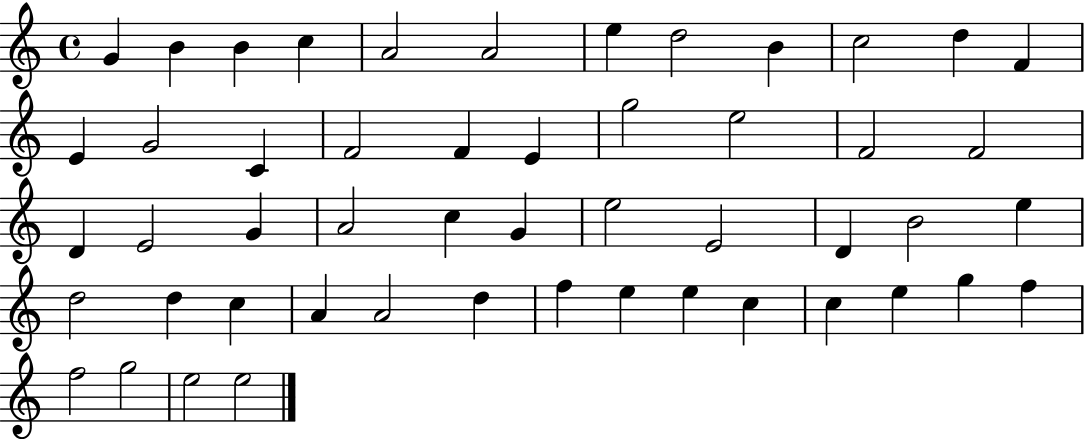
X:1
T:
M:C
L:1/8
K:C
G2 B2 B2 c2 | A4 A4 | e2 d4 B2 | c4 d2 F2 |
E2 G4 C2 | F4 F2 E2 | g4 e4 | F4 F4 |
D2 E4 G2 | A4 c2 G2 | e4 E4 | D2 B4 e2 |
d4 d2 c2 | A2 A4 d2 | f2 e2 e2 c2 | c2 e2 g2 f2 |
f4 g4 | e4 e4 |]